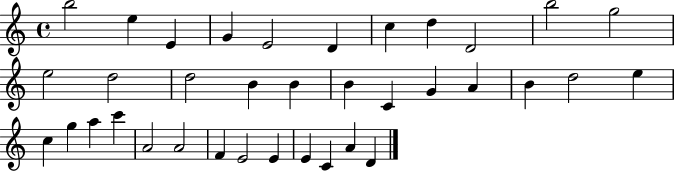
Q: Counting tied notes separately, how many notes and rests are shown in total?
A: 36